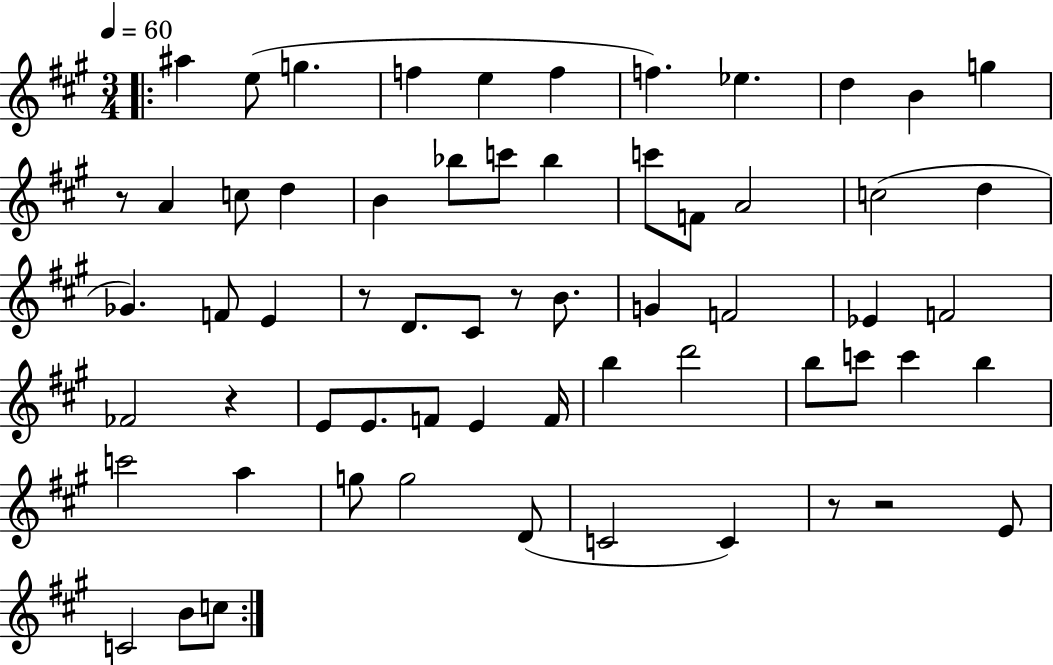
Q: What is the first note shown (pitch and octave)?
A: A#5